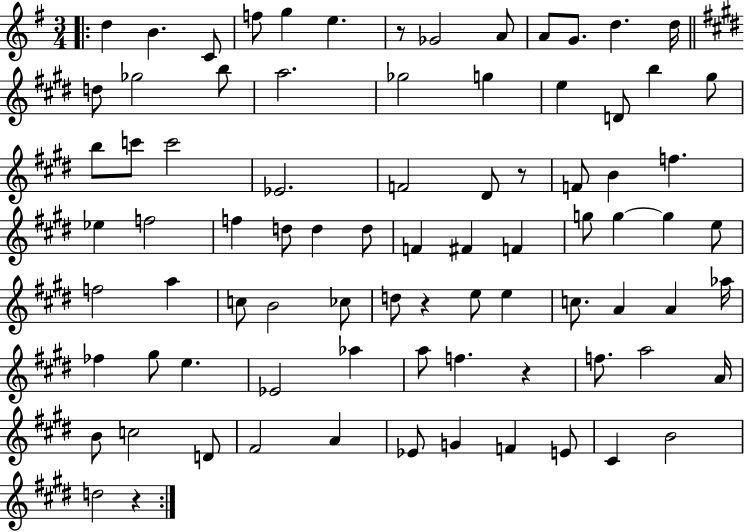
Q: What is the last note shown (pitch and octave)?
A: D5